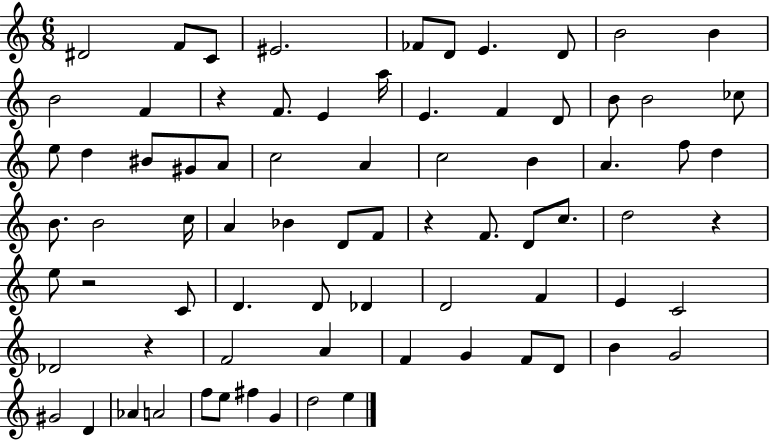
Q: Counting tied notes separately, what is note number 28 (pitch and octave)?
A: A4